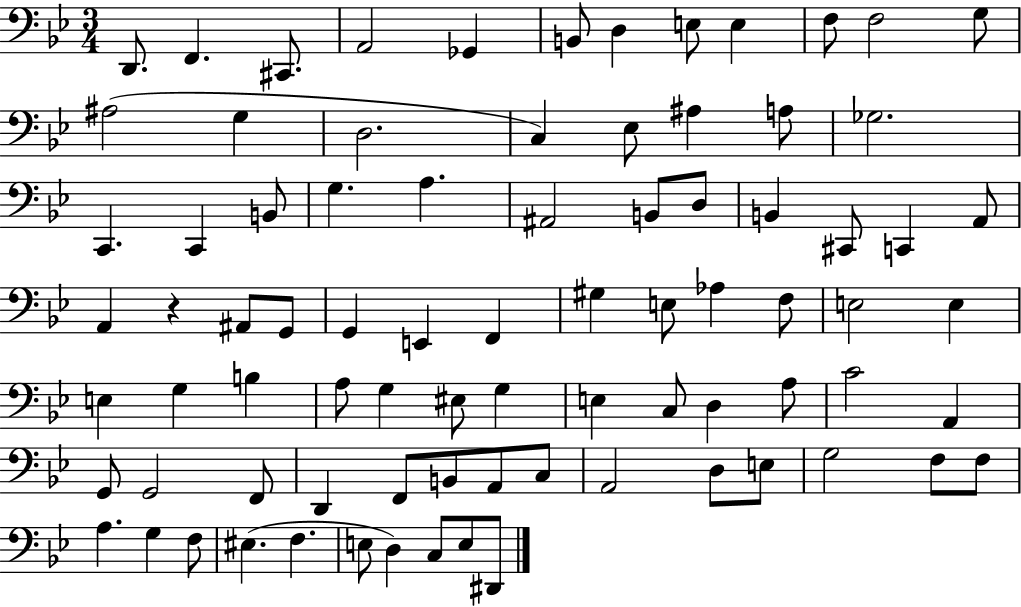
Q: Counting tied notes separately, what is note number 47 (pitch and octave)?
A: B3